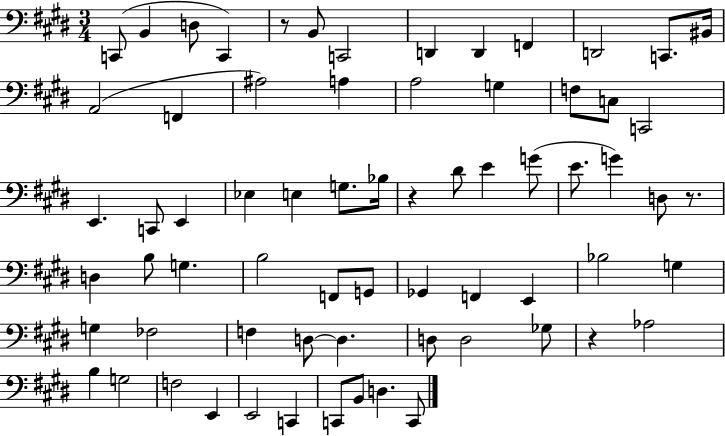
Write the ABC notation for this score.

X:1
T:
M:3/4
L:1/8
K:E clef=bass
(=C,, B,,2 =D, =C,,2) | z B,, =C,,4 | =D,,2 =D,,2 =F,,2 | =D,,4 =C,,3/2 ^B,,/2 |
(A,,4 =F,,2 | ^A,4) =A,2 | A,4 =G,2 | =F, =C, =C,,4 |
E,,3 =C,, E,,2 | _E,2 =E,2 =G,3/2 _B,/2 | z2 D E2 (=G | E3/2 =G2) =D, z3/2 |
=D,2 B, =G,3 | B,4 =F,, =G,, | _G,,2 =F,,2 E,,2 | _B,4 =G,2 |
=G,2 _F,4 | =F,2 =D,- =D,3 | =D, =D,4 _G, | z2 _A,4 |
B,2 =G,4 | =F,4 E,,2 | E,,4 =C,,2 | =C,, B,, =D,3 =C,, |]